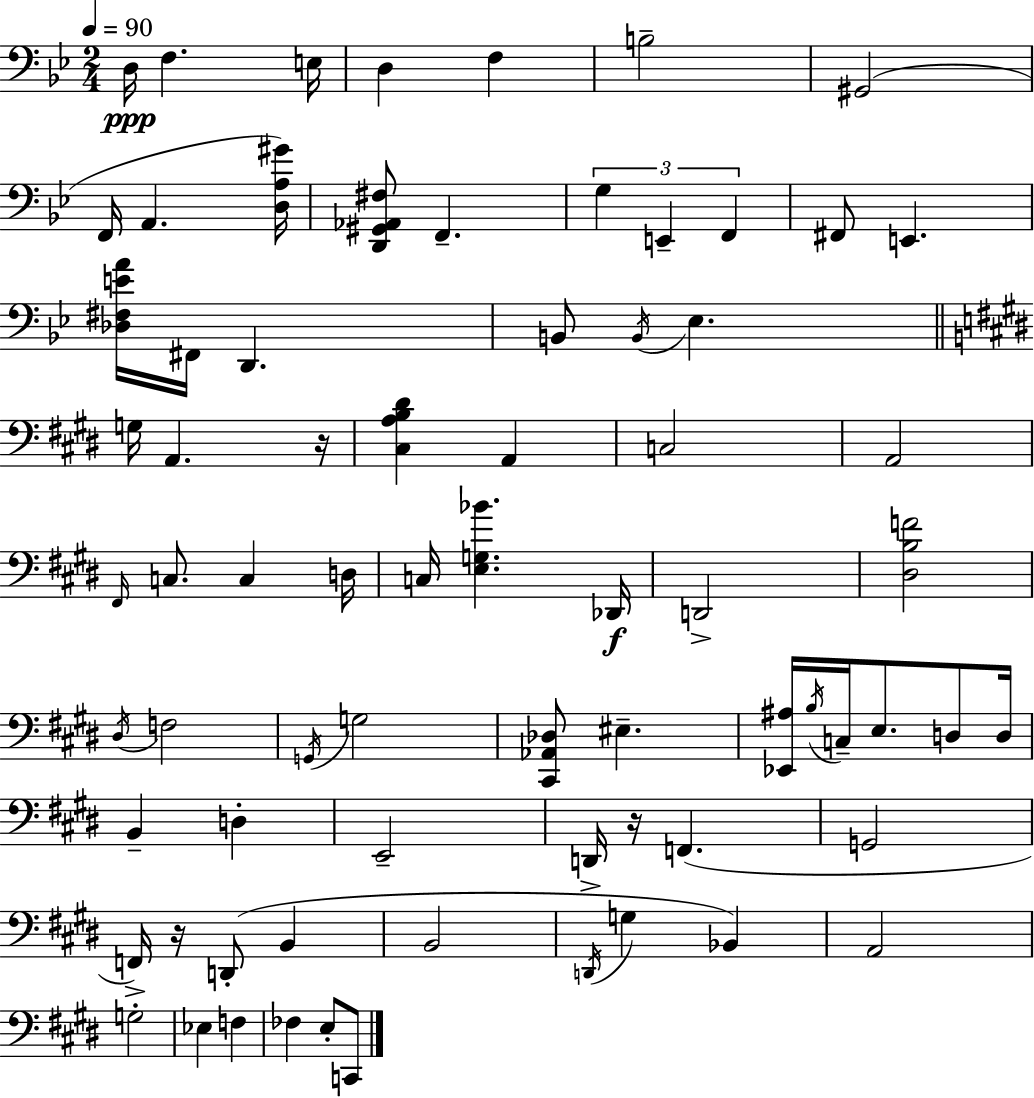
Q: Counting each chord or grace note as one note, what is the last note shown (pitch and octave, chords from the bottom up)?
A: C2